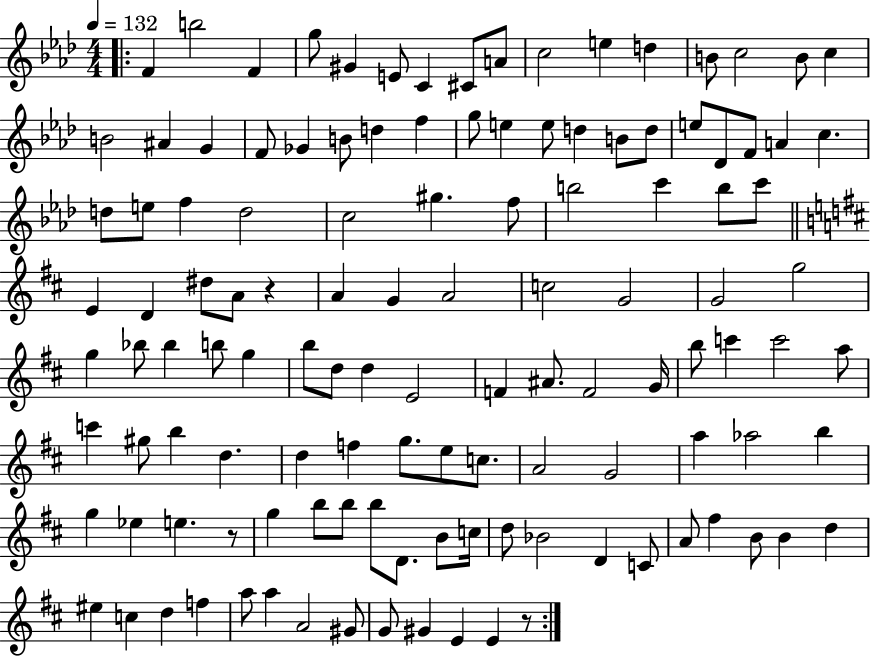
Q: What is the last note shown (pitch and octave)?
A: E4